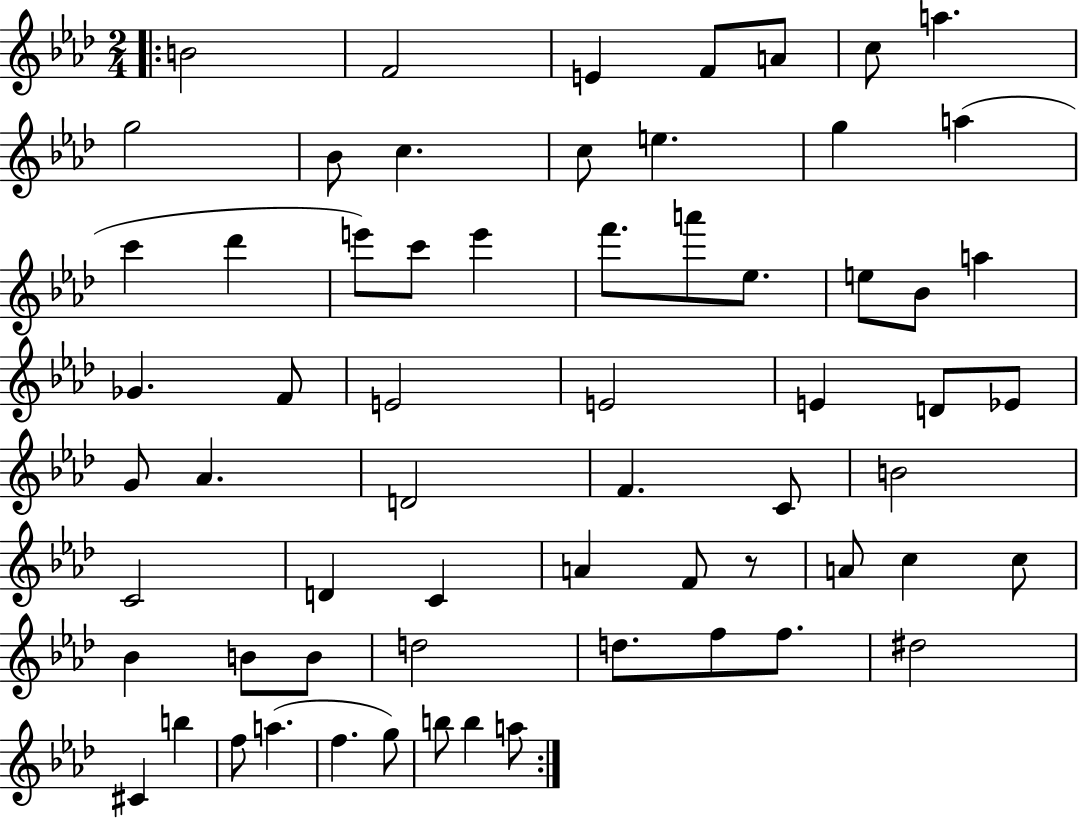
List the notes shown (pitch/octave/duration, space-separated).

B4/h F4/h E4/q F4/e A4/e C5/e A5/q. G5/h Bb4/e C5/q. C5/e E5/q. G5/q A5/q C6/q Db6/q E6/e C6/e E6/q F6/e. A6/e Eb5/e. E5/e Bb4/e A5/q Gb4/q. F4/e E4/h E4/h E4/q D4/e Eb4/e G4/e Ab4/q. D4/h F4/q. C4/e B4/h C4/h D4/q C4/q A4/q F4/e R/e A4/e C5/q C5/e Bb4/q B4/e B4/e D5/h D5/e. F5/e F5/e. D#5/h C#4/q B5/q F5/e A5/q. F5/q. G5/e B5/e B5/q A5/e